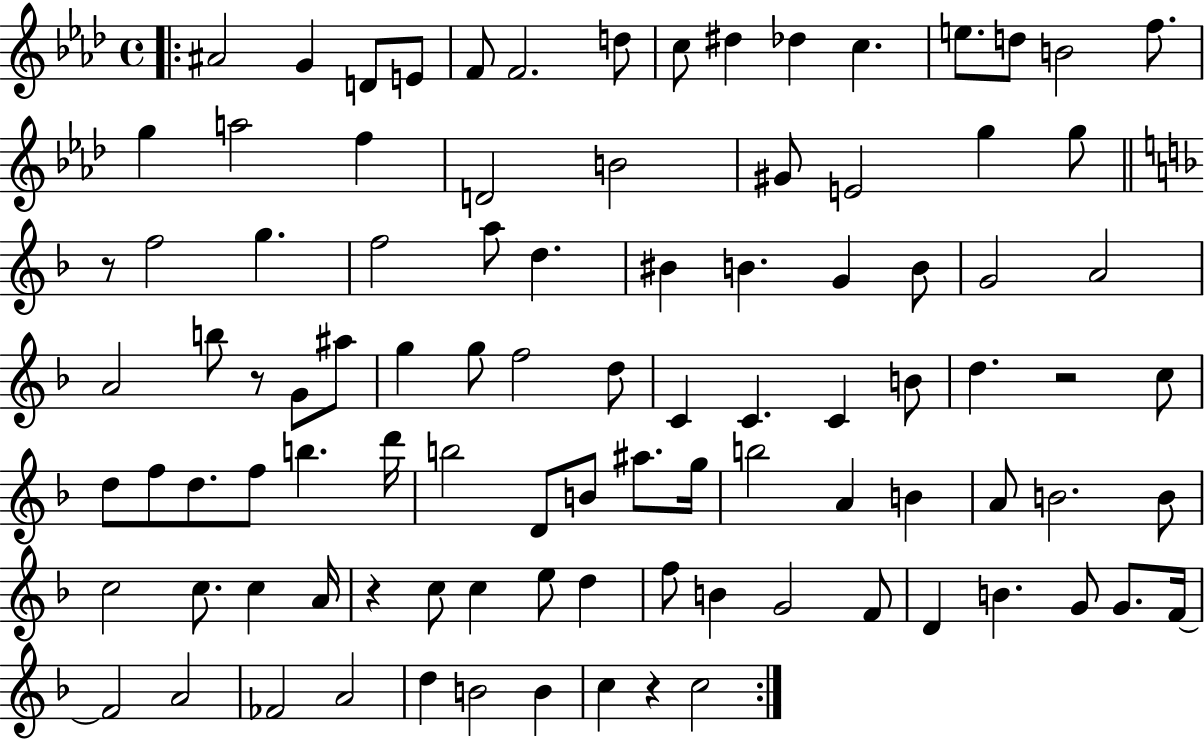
X:1
T:
M:C
L:1/8
K:Ab
|: ^A4 G2 =D =E | F F6 =d | c ^d2 _d2 c3 | =e3/2 =d =B4 f3/2 |
g2 =a4 f2 | =D4 =B4 | ^G =E4 =g2 =g ||
K:F
z f4 g3 | f4 a d3 | ^B2 =B3 G2 =B | G4 A4 |
A4 =b z G ^a | g2 g f4 d | C2 C3 C2 =B | d3 z4 c |
d f d3/2 f =b3 d'/2 | =b4 D =B ^a3/2 g/2 | =b4 A2 =B2 | A =B6 =B |
c4 c3/2 c2 A/2 | z2 c c2 e d2 | f =B2 G4 F | D2 =B3 G G3/2 F/2- |
F4 A4 | _F4 A4 | d2 =B4 =B2 | c2 z2 c4 :|